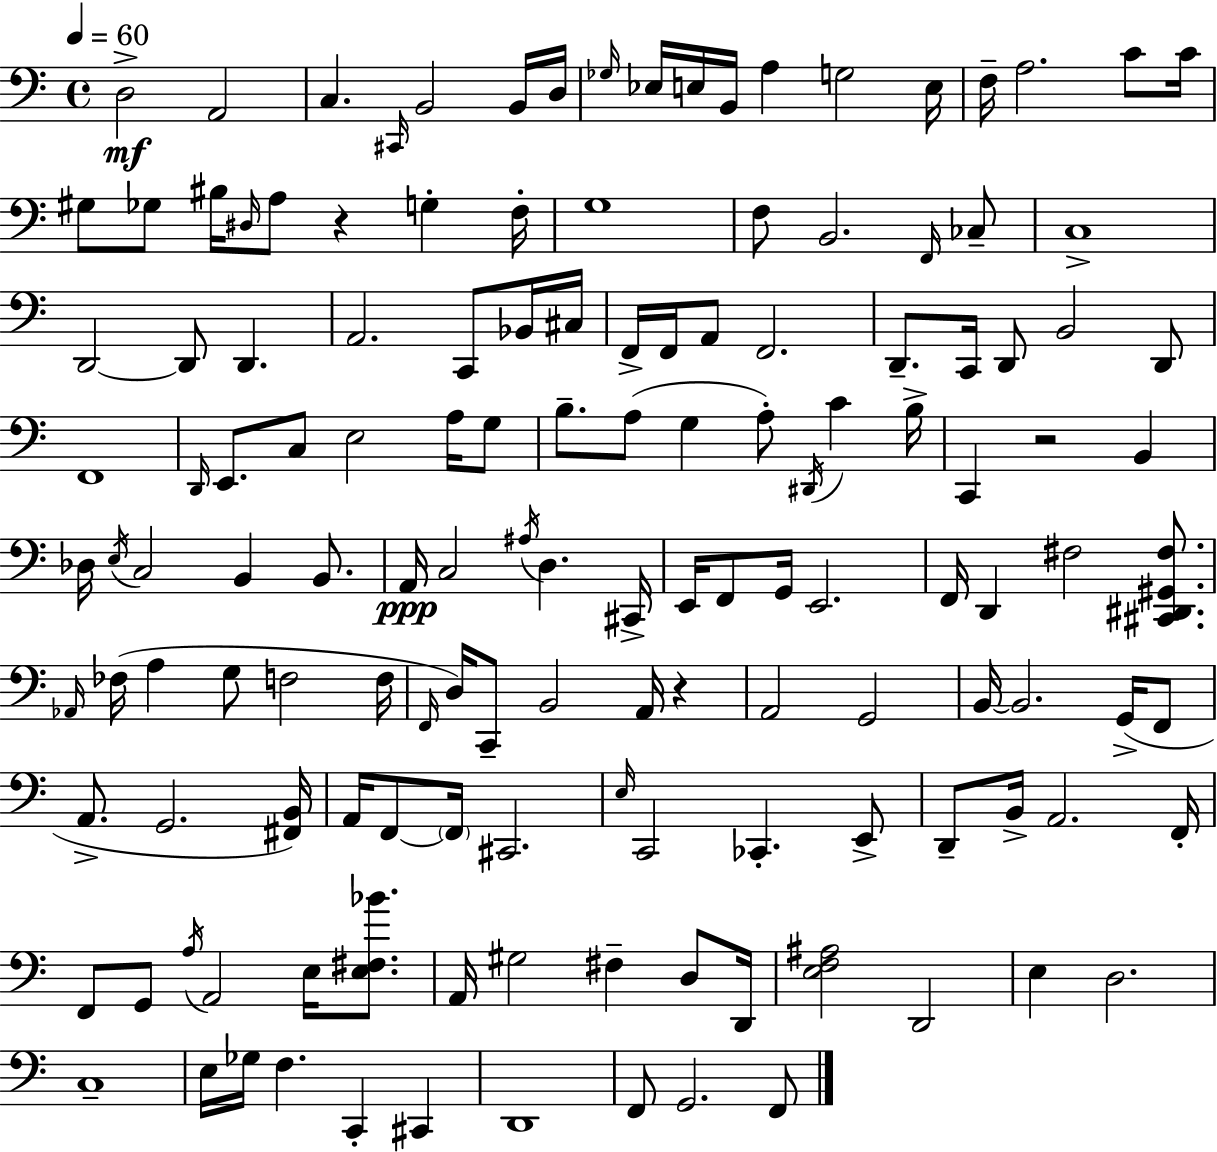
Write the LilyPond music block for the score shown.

{
  \clef bass
  \time 4/4
  \defaultTimeSignature
  \key c \major
  \tempo 4 = 60
  d2->\mf a,2 | c4. \grace { cis,16 } b,2 b,16 d16 | \grace { ges16 } ees16 e16 b,16 a4 g2 e16 | f16-- a2. c'8 c'16 | \break gis8 ges8 bis16 \grace { dis16 } a8 r4 g4-. f16-. | g1 | f8 b,2. \grace { f,16 } ces8-- | c1-> | \break d,2~ d,8 d,4. | a,2. c,8 bes,16 cis16 | f,16-> f,16 a,8 f,2. | d,8.-- c,16 d,8 b,2 d,8 | \break f,1 | \grace { d,16 } e,8. c8 e2 a16 g8 | b8.-- a8( g4 a8-.) \acciaccatura { dis,16 } c'4 b16-> | c,4 r2 b,4 | \break des16 \acciaccatura { e16 } c2 b,4 b,8. | a,16\ppp c2 \acciaccatura { ais16 } d4. cis,16-> | e,16 f,8 g,16 e,2. | f,16 d,4 fis2 <cis, dis, gis, fis>8. | \break \grace { aes,16 } fes16( a4 g8 f2 f16 | \grace { f,16 }) d16 c,8-- b,2 a,16 r4 | a,2 g,2 | b,16~ b,2. g,16->( f,8 | \break a,8.-> g,2. <fis, b,>16) | a,16 f,8~ \parenthesize f,16 cis,2. | \grace { e16 } c,2 ces,4.-. e,8-> | d,8-- b,16-> a,2. f,16-. | \break f,8 g,8 \acciaccatura { a16 } a,2 e16 <e fis bes'>8. | a,16 gis2 fis4-- d8 d,16 | <e f ais>2 d,2 | e4 d2. | \break c1-- | e16 ges16 f4. c,4-. cis,4 | d,1 | f,8 g,2. f,8 | \break \bar "|."
}